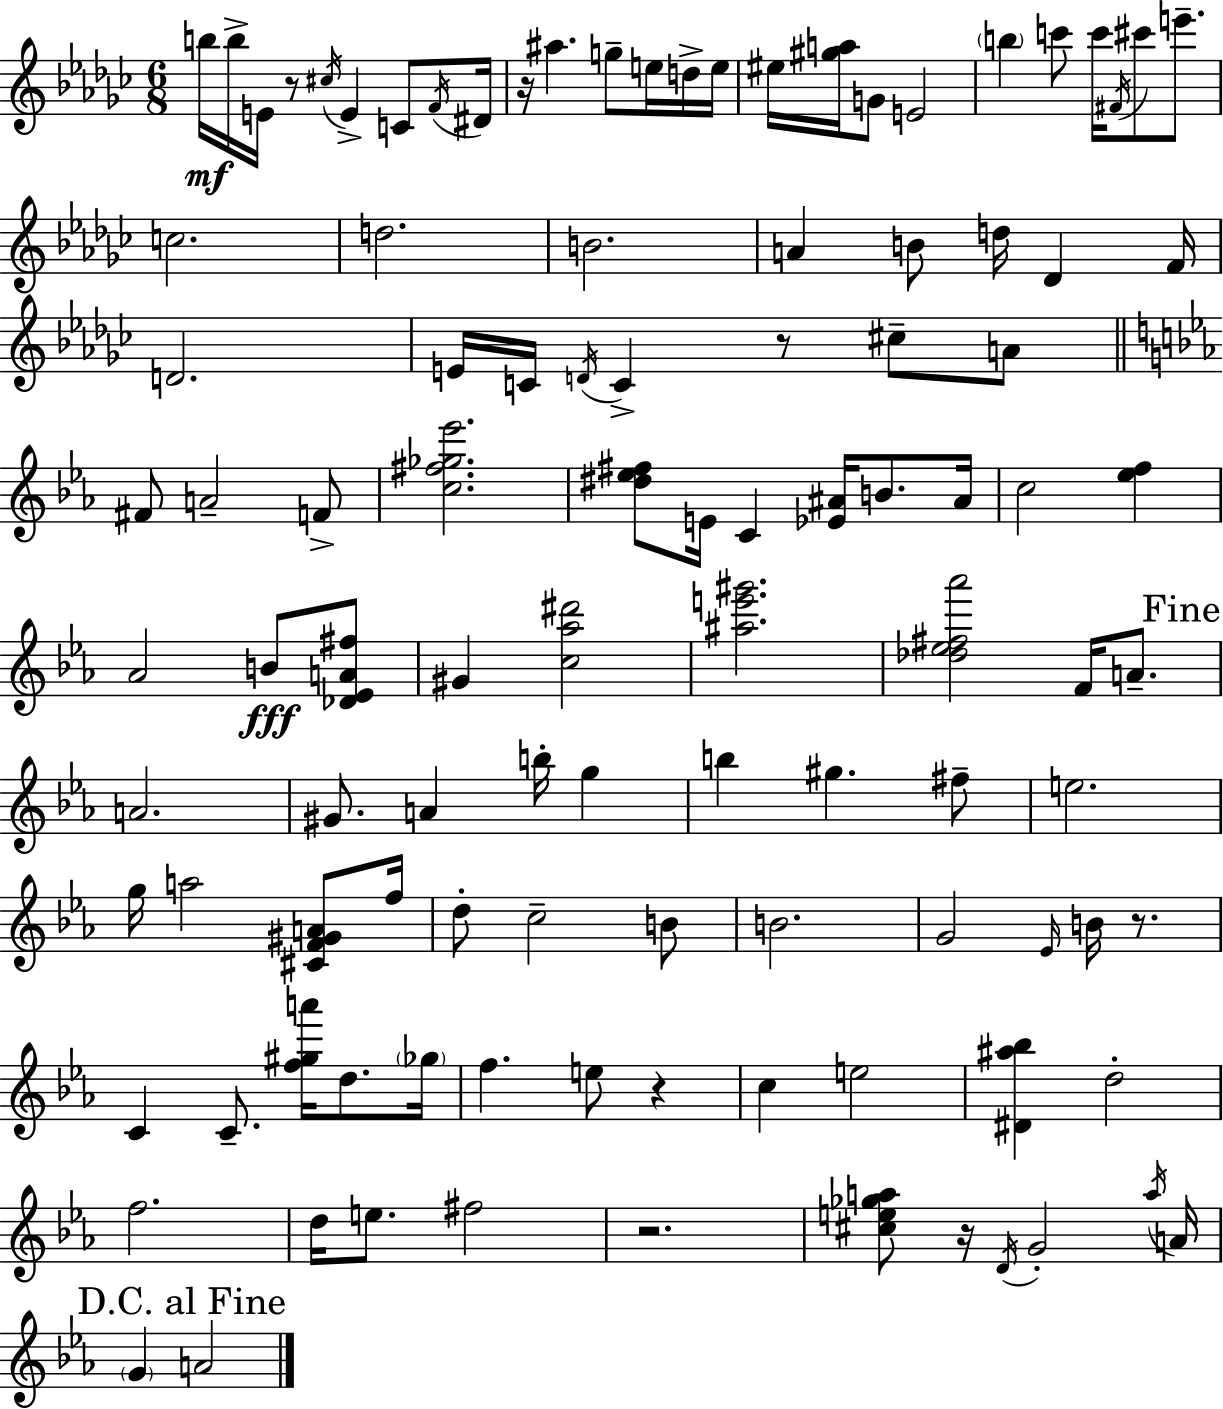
{
  \clef treble
  \numericTimeSignature
  \time 6/8
  \key ees \minor
  b''16\mf b''16-> e'16 r8 \acciaccatura { cis''16 } e'4-> c'8 \acciaccatura { f'16 } dis'16 | r16 ais''4. g''8-- e''16 d''16-> e''16 | eis''16 <gis'' a''>16 g'8 e'2 | \parenthesize b''4 c'''8 c'''16 \acciaccatura { fis'16 } cis'''8 e'''8.-- | \break c''2. | d''2. | b'2. | a'4 b'8 d''16 des'4 f'16 | \break d'2. | e'16 c'16 \acciaccatura { d'16 } c'4-> r8 cis''8-- a'8 | \bar "||" \break \key ees \major fis'8 a'2-- f'8-> | <c'' fis'' ges'' ees'''>2. | <dis'' ees'' fis''>8 e'16 c'4 <ees' ais'>16 b'8. ais'16 | c''2 <ees'' f''>4 | \break aes'2 b'8\fff <des' ees' a' fis''>8 | gis'4 <c'' aes'' dis'''>2 | <ais'' e''' gis'''>2. | <des'' ees'' fis'' aes'''>2 f'16 a'8.-- | \break \once \override Score.RehearsalMark.break-visibility = #begin-of-line-invisible \once \override Score.RehearsalMark.self-alignment-X = #RIGHT \mark "Fine" a'2. | gis'8. a'4 b''16-. g''4 | b''4 gis''4. fis''8-- | e''2. | \break g''16 a''2 <cis' f' gis' a'>8 f''16 | d''8-. c''2-- b'8 | b'2. | g'2 \grace { ees'16 } b'16 r8. | \break c'4 c'8.-- <f'' gis'' a'''>16 d''8. \parenthesize ges''16 | f''4. e''8 r4 | c''4 e''2 | <dis' ais'' bes''>4 d''2-. | \break f''2. | d''16 e''8. fis''2 | r2. | <cis'' e'' ges'' a''>8 r16 \acciaccatura { d'16 } g'2-. \acciaccatura { a''16 } a'16 | \break \parenthesize g'4 a'2 | \once \override Score.RehearsalMark.break-visibility = #begin-of-line-invisible \once \override Score.RehearsalMark.self-alignment-X = #RIGHT \mark "D.C. al Fine" \bar "|."
}